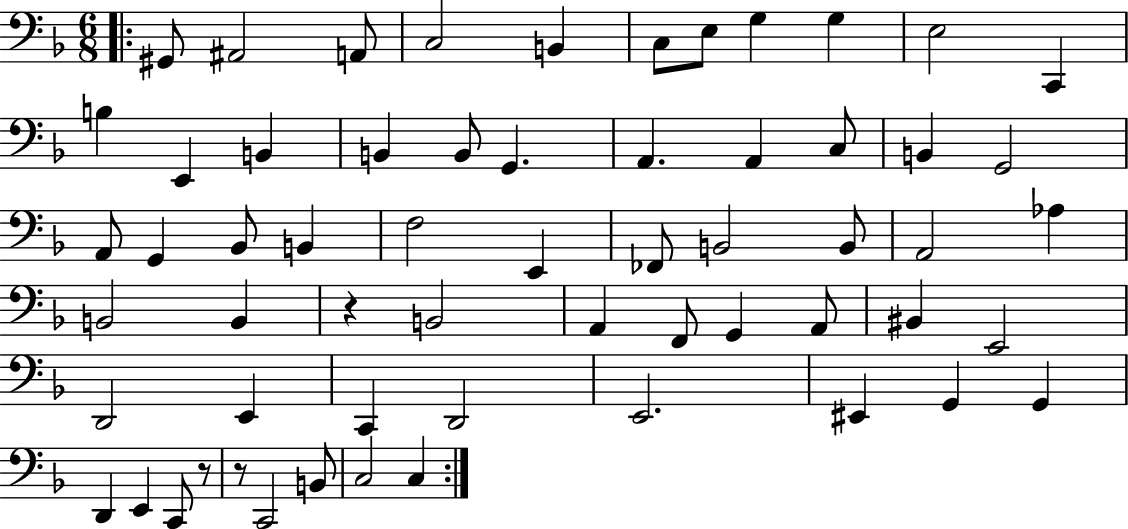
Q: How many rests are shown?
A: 3